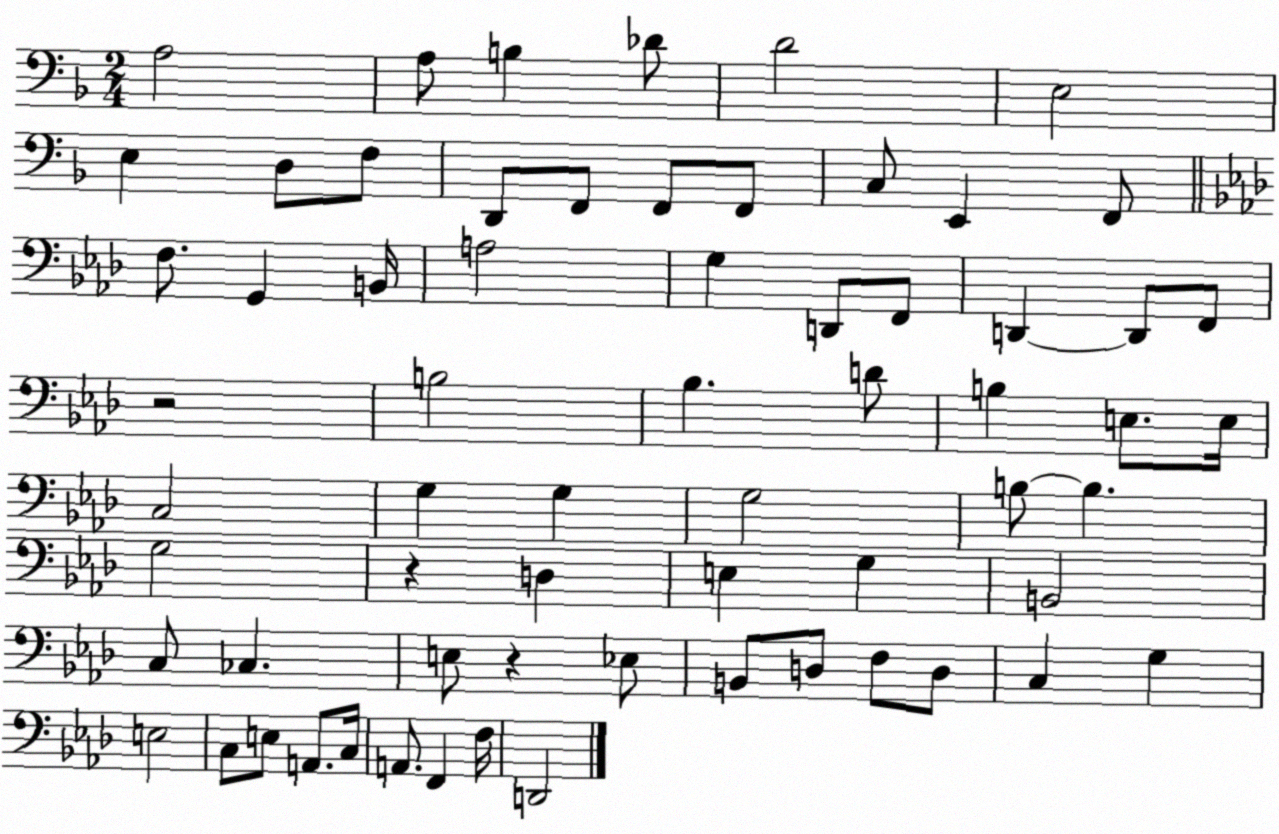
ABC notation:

X:1
T:
M:2/4
L:1/8
K:F clef=bass
A,4 | A, =B,2 _D | D4 | E,4 |
E,2 D, F, | D,, F,, F,, F,, | C, E,,2 F,, ||
K:Ab clef=bass
F,3/2 G,,2 =B,,/2 | =A,4 | G,2 =D,, F,, | =D,,2- =D,, F,, |
z4 | =B,4 | B,3 =D | =B,2 =E,3/2 =E,/2 |
C,4 | G,2 G,2 | G,4 | =B,- =B,3 |
G,4 | z2 =D,2 | =E,2 G,2 | =B,,4 |
C, _C,3 | =E, z2 _E, | =B,, =D, F, =D, | C,2 G,2 |
=E,4 | C, =E, =A,,3/2 C,/2 | =A,,3/2 F,,2 F,/2 | =D,,4 |]